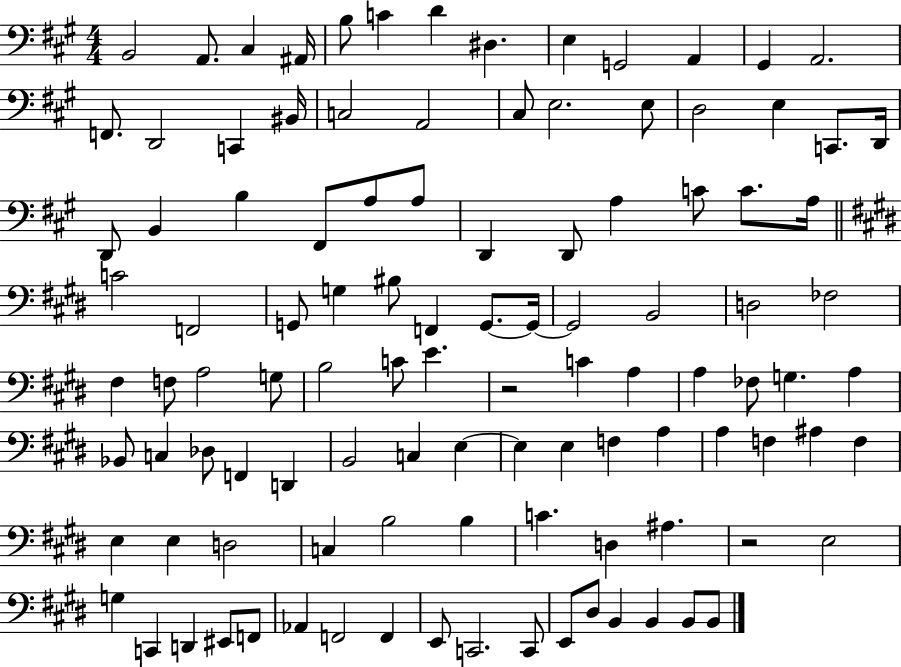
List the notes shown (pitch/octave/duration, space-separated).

B2/h A2/e. C#3/q A#2/s B3/e C4/q D4/q D#3/q. E3/q G2/h A2/q G#2/q A2/h. F2/e. D2/h C2/q B#2/s C3/h A2/h C#3/e E3/h. E3/e D3/h E3/q C2/e. D2/s D2/e B2/q B3/q F#2/e A3/e A3/e D2/q D2/e A3/q C4/e C4/e. A3/s C4/h F2/h G2/e G3/q B#3/e F2/q G2/e. G2/s G2/h B2/h D3/h Fb3/h F#3/q F3/e A3/h G3/e B3/h C4/e E4/q. R/h C4/q A3/q A3/q Fb3/e G3/q. A3/q Bb2/e C3/q Db3/e F2/q D2/q B2/h C3/q E3/q E3/q E3/q F3/q A3/q A3/q F3/q A#3/q F3/q E3/q E3/q D3/h C3/q B3/h B3/q C4/q. D3/q A#3/q. R/h E3/h G3/q C2/q D2/q E#2/e F2/e Ab2/q F2/h F2/q E2/e C2/h. C2/e E2/e D#3/e B2/q B2/q B2/e B2/e